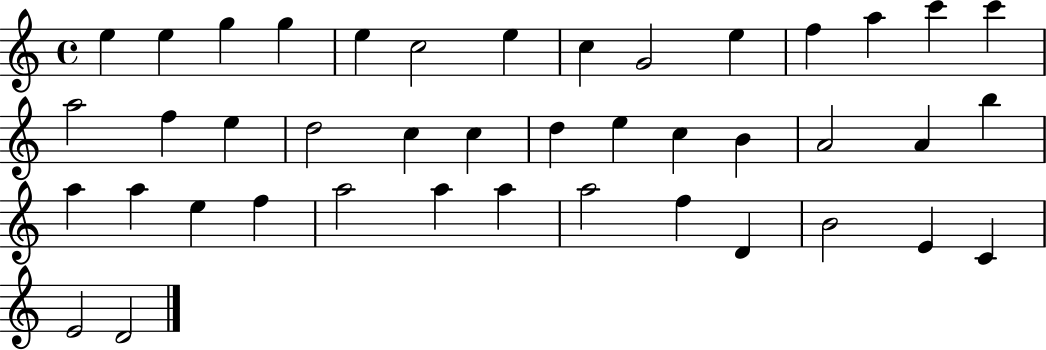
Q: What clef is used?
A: treble